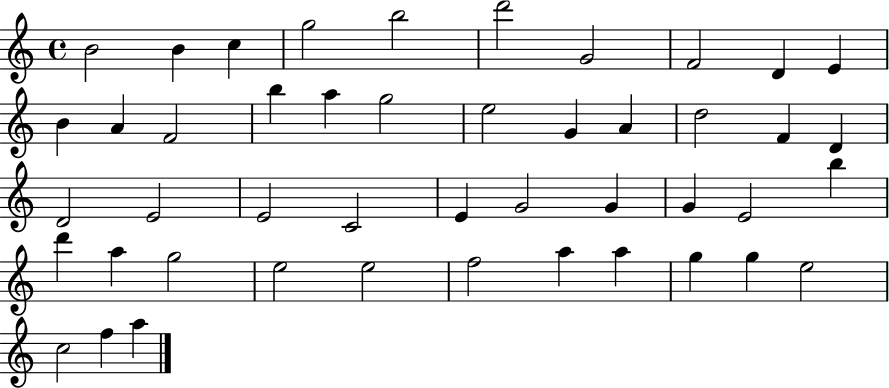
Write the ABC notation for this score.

X:1
T:
M:C
L:1/8
K:C
B4 B2 c2 | g4 b4 | d'4 G4 | F4 D2 E2 |
B2 A2 F4 | b2 a2 g4 | e4 G2 A2 | d4 F2 D2 |
D4 E4 | E4 C4 | E2 G4 G2 | G2 E4 b2 |
d'2 a2 g4 | e4 e4 | f4 a2 a2 | g2 g2 e4 |
c4 f2 a2 |]